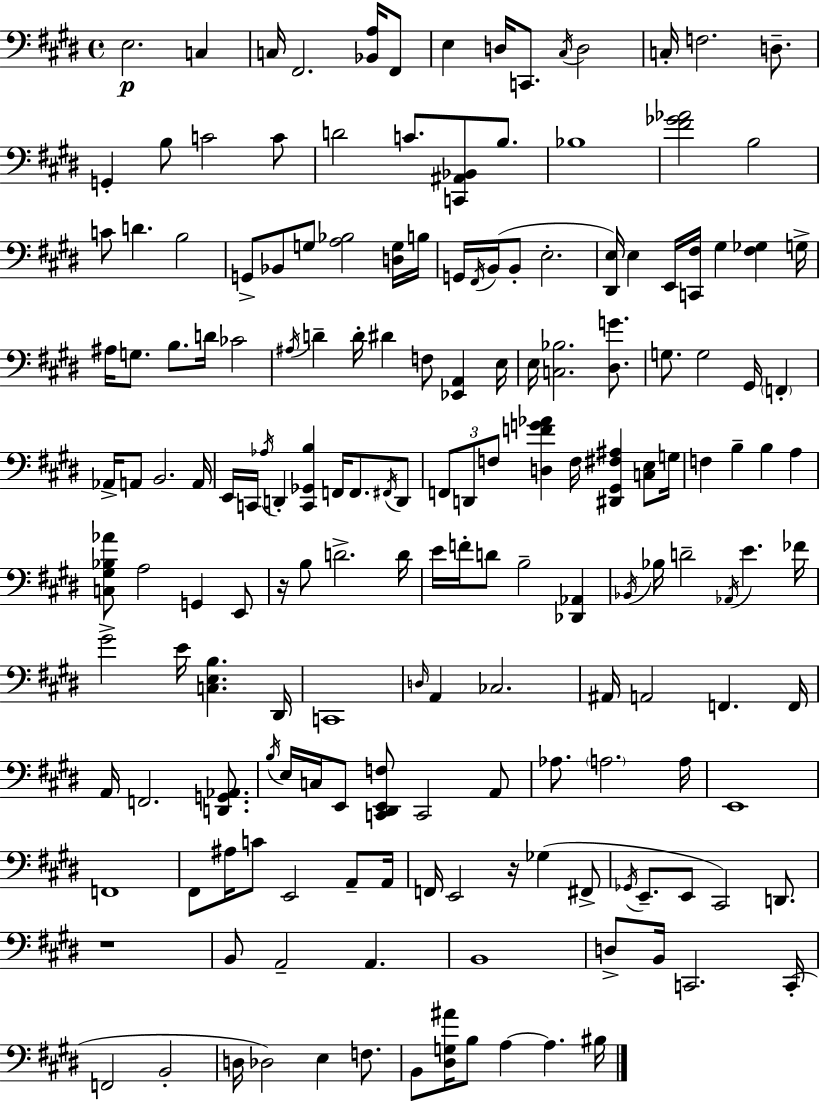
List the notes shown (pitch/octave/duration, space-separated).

E3/h. C3/q C3/s F#2/h. [Bb2,A3]/s F#2/e E3/q D3/s C2/e. {C#3/s} D3/h C3/s F3/h. D3/e. G2/q B3/e C4/h C4/e D4/h C4/e. [C2,A#2,Bb2]/e B3/e. Bb3/w [F#4,Gb4,Ab4]/h B3/h C4/e D4/q. B3/h G2/e Bb2/e G3/e [A3,Bb3]/h [D3,G3]/s B3/s G2/s {F#2/s} B2/s B2/e E3/h. [D#2,E3]/s E3/q E2/s [C2,F#3]/s G#3/q [F#3,Gb3]/q G3/s A#3/s G3/e. B3/e. D4/s Cb4/h {A#3/s} D4/q D4/s D#4/q F3/e [Eb2,A2]/q E3/s E3/s [C3,Bb3]/h. [D#3,G4]/e. G3/e. G3/h G#2/s F2/q Ab2/s A2/e B2/h. A2/s E2/s C2/s {Ab3/s} D2/q [C2,Gb2,B3]/q F2/s F2/e. {F#2/s} D2/e 3(F2/e D2/e F3/e) [D3,F4,G4,Ab4]/q F3/s [D#2,G#2,F#3,A#3]/q [C3,E3]/e G3/s F3/q B3/q B3/q A3/q [C3,G#3,Bb3,Ab4]/e A3/h G2/q E2/e R/s B3/e D4/h. D4/s E4/s F4/s D4/e B3/h [Db2,Ab2]/q {Bb2/s} Bb3/s D4/h {Ab2/s} E4/q. Fb4/s G#4/h E4/s [C3,E3,B3]/q. D#2/s C2/w {D3/s} A2/q Cb3/h. A#2/s A2/h F2/q. F2/s A2/s F2/h. [D2,G2,Ab2]/e. {B3/s} E3/s C3/s E2/e [C2,D#2,E2,F3]/e C2/h A2/e Ab3/e. A3/h. A3/s E2/w F2/w F#2/e A#3/s C4/e E2/h A2/e A2/s F2/s E2/h R/s Gb3/q F#2/e {Gb2/s} E2/e. E2/e C#2/h D2/e. R/w B2/e A2/h A2/q. B2/w D3/e B2/s C2/h. C2/s F2/h B2/h D3/s Db3/h E3/q F3/e. B2/e [D#3,G3,A#4]/s B3/e A3/q A3/q. B#3/s